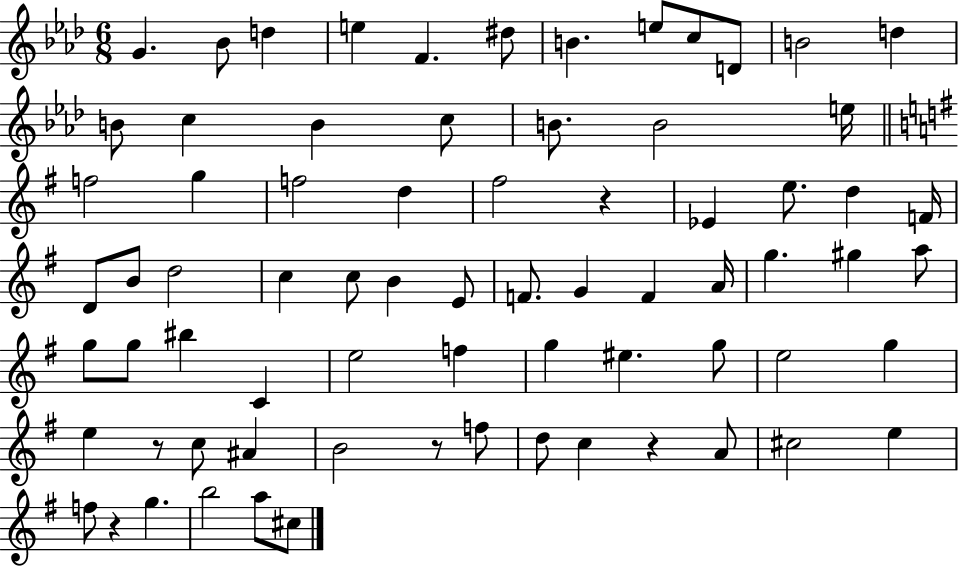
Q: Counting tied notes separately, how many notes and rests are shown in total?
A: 73